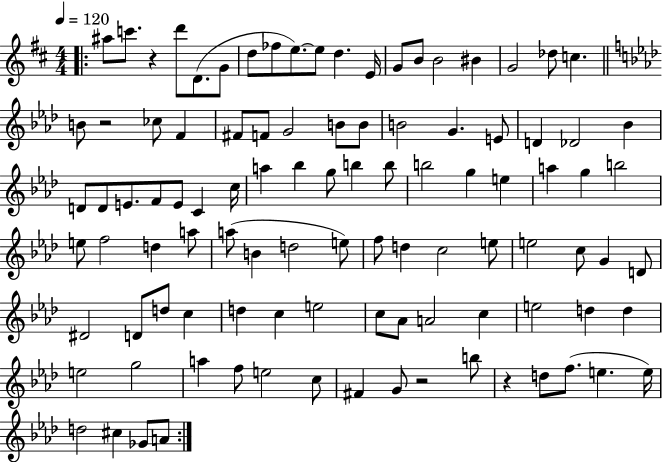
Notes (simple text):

A#5/e C6/e. R/q D6/e D4/e. G4/e D5/e Fb5/e E5/e. E5/e D5/q. E4/s G4/e B4/e B4/h B#4/q G4/h Db5/e C5/q. B4/e R/h Cb5/e F4/q F#4/e F4/e G4/h B4/e B4/e B4/h G4/q. E4/e D4/q Db4/h Bb4/q D4/e D4/e E4/e. F4/e E4/e C4/q C5/s A5/q Bb5/q G5/e B5/q B5/e B5/h G5/q E5/q A5/q G5/q B5/h E5/e F5/h D5/q A5/e A5/e B4/q D5/h E5/e F5/e D5/q C5/h E5/e E5/h C5/e G4/q D4/e D#4/h D4/e D5/e C5/q D5/q C5/q E5/h C5/e Ab4/e A4/h C5/q E5/h D5/q D5/q E5/h G5/h A5/q F5/e E5/h C5/e F#4/q G4/e R/h B5/e R/q D5/e F5/e. E5/q. E5/s D5/h C#5/q Gb4/e A4/e